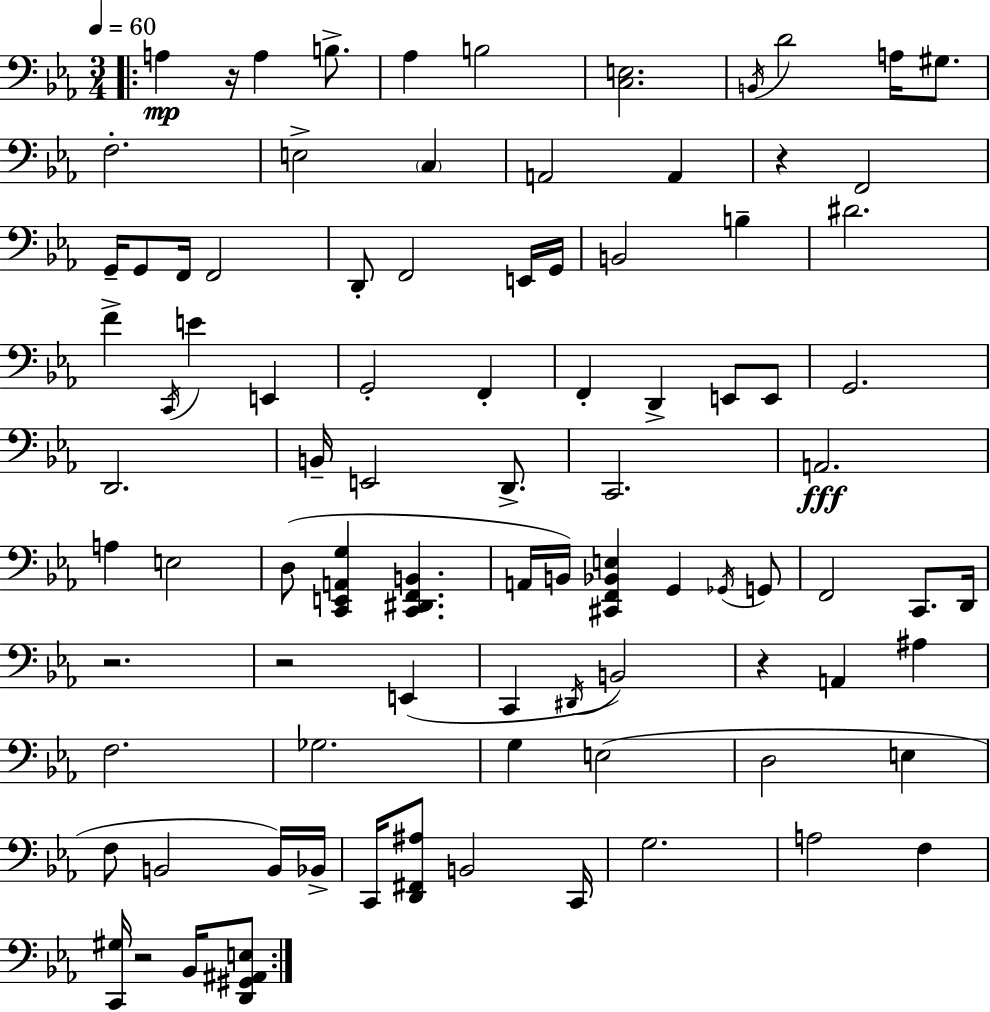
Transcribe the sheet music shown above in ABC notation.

X:1
T:
M:3/4
L:1/8
Q:1/4=60
K:Eb clef=bass
|: !mp!=A,2 z/2 =A,2 !accent!=B,3/2 | A,2 =B,4 | [C,=E,]6 | {/=B,,/2} D4 =A,/2 ^G,3/2 |
.F,6 | !accent!=E,4 C,2 | =A,,4 =A,,2 | z2 F,,4 |
!tenuto!G,,/2 G,, F,,/2 F,,4 | .D,, F,,4 =E,,/2 G,,/2 | =B,,4 !tenuto!=B,2 | ^D6 |
!accent!F2 {/C,,/2} =E2 =E,,2 | .G,,4 .F,,2 | .F,,2 !accent!D,,2 =E,, =E,, | G,,6 |
D,,6 | !tenuto!=B,,/2 =E,,4 !accent!D,,3/2 | C,,6 | !fff!=A,,6 |
=A,2 =E,4 | (D, [C,,=E,,=A,,G,]2 [C,,^D,,F,,=B,,]3 | =A,,/2 =B,,/2) [^C,,F,,_B,,=E,]2 G,,2 {/_G,,/2} =G,, | F,,4 C,,3/2 D,,/2 |
z6 | z4 (=E,,2 | C,,2 {/^D,,/2} =B,,4) | z2 =A,,2 ^A,2 |
F,6 | _G,6 | G,2 (=E,4 | D,4 =E,2 |
F, =B,,4 =B,,/2) !accent!_B,,/2 | C,,/2 [D,,^F,,^A,] =B,,4 C,,/2 | G,6 | =A,4 F,2 |
[C,,^G,]/2 z4 B,,/2 [D,,^G,,^A,,=E,] :|